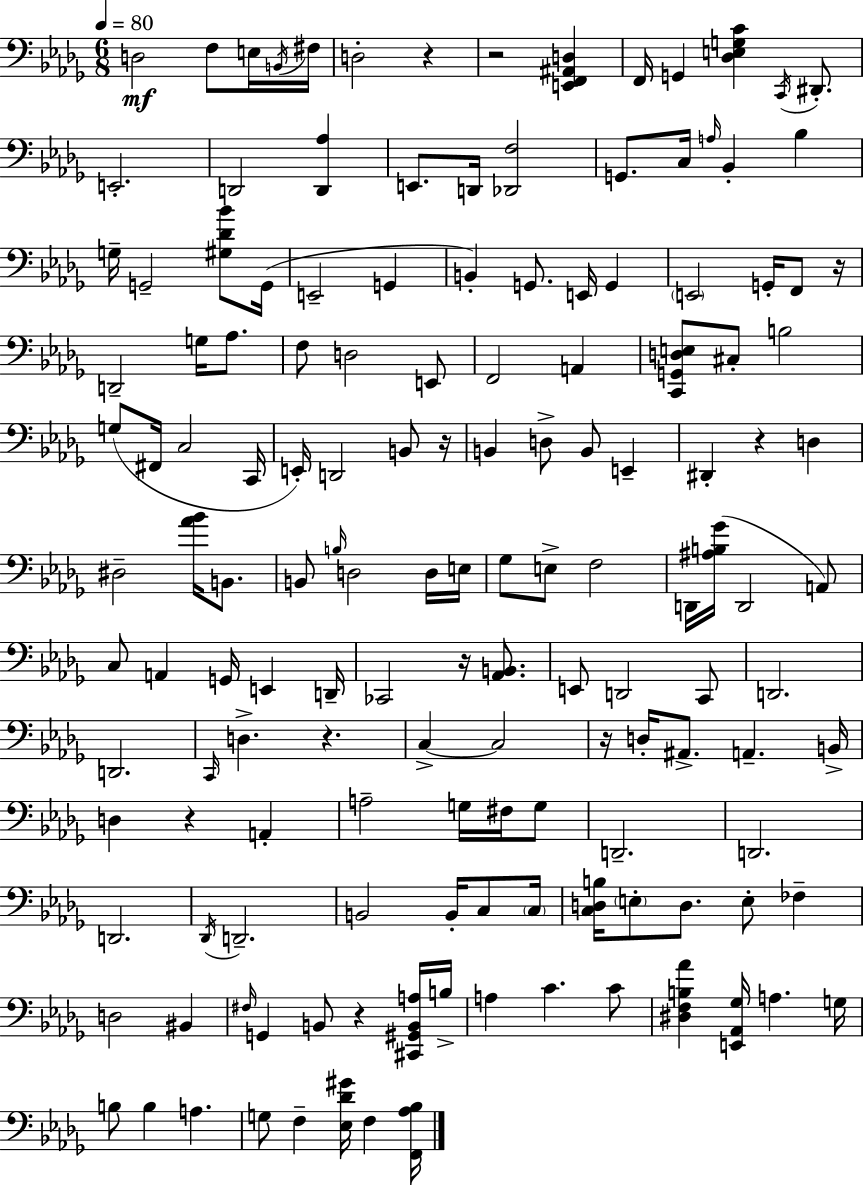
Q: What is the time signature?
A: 6/8